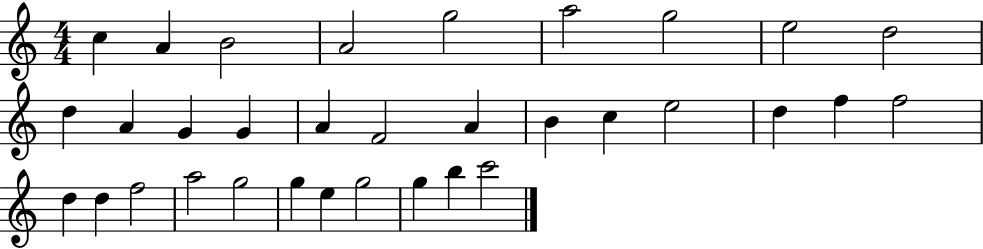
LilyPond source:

{
  \clef treble
  \numericTimeSignature
  \time 4/4
  \key c \major
  c''4 a'4 b'2 | a'2 g''2 | a''2 g''2 | e''2 d''2 | \break d''4 a'4 g'4 g'4 | a'4 f'2 a'4 | b'4 c''4 e''2 | d''4 f''4 f''2 | \break d''4 d''4 f''2 | a''2 g''2 | g''4 e''4 g''2 | g''4 b''4 c'''2 | \break \bar "|."
}